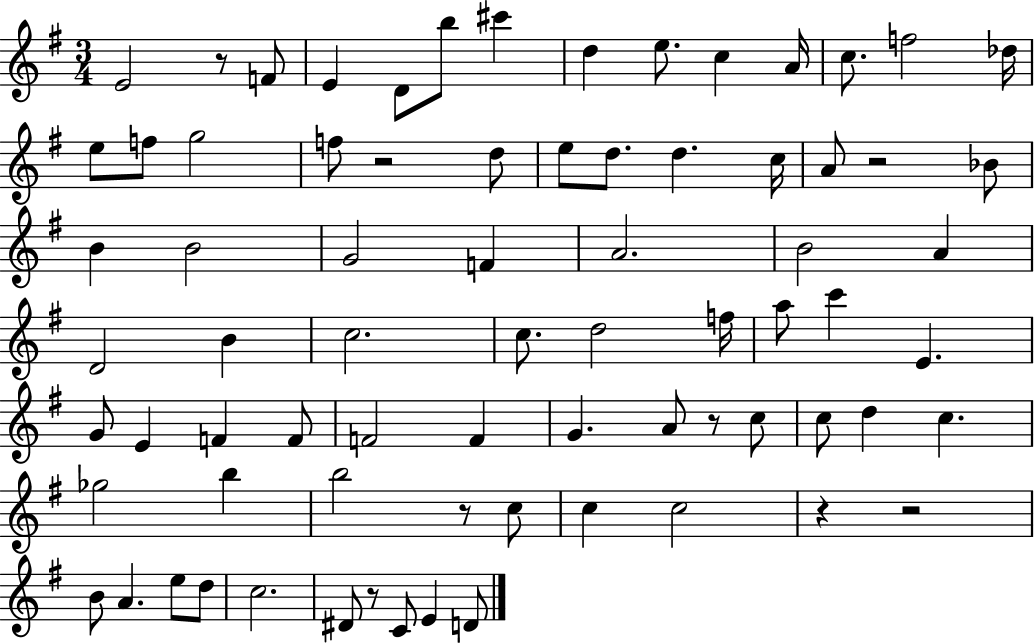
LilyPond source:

{
  \clef treble
  \numericTimeSignature
  \time 3/4
  \key g \major
  e'2 r8 f'8 | e'4 d'8 b''8 cis'''4 | d''4 e''8. c''4 a'16 | c''8. f''2 des''16 | \break e''8 f''8 g''2 | f''8 r2 d''8 | e''8 d''8. d''4. c''16 | a'8 r2 bes'8 | \break b'4 b'2 | g'2 f'4 | a'2. | b'2 a'4 | \break d'2 b'4 | c''2. | c''8. d''2 f''16 | a''8 c'''4 e'4. | \break g'8 e'4 f'4 f'8 | f'2 f'4 | g'4. a'8 r8 c''8 | c''8 d''4 c''4. | \break ges''2 b''4 | b''2 r8 c''8 | c''4 c''2 | r4 r2 | \break b'8 a'4. e''8 d''8 | c''2. | dis'8 r8 c'8 e'4 d'8 | \bar "|."
}